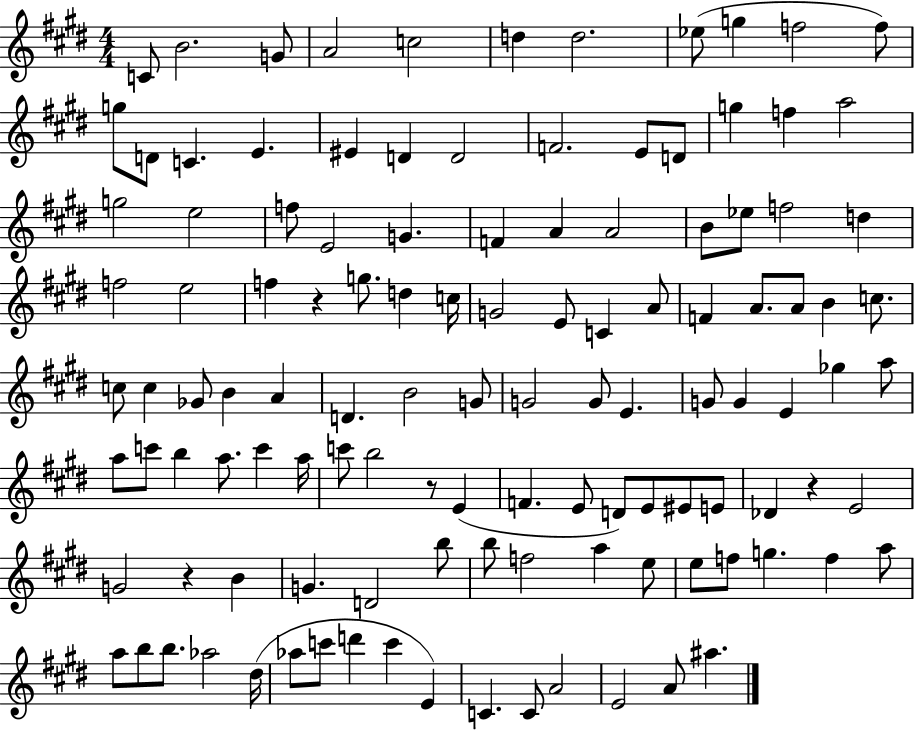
X:1
T:
M:4/4
L:1/8
K:E
=C B6 =G | A4 =c4 | =d2 =d6 | (_e =g2 =f4 =f) |
=g =D =C3 E3 | ^E2 =D2 =D4 | =F6 E =D | =g2 =f2 a4 |
=g4 e4 | =f E4 =G3 | =F2 A2 A4 | B _e =f4 =d2 |
=f4 e4 | =f2 z2 =g3/2 =d2 =c/2 | =G4 E =C2 A | =F2 A3/2 A B2 =c3/2 |
=c =c2 _G B2 A2 | =D3 B4 =G | =G4 =G E3 | =G =G2 E2 _g2 a |
a =c' b2 a3/2 =c'2 a/2 | =c' b4 z (E2 | =F3 E =D) E ^E =E | _D2 z2 E4 |
=G4 z2 B2 | =G3 =D4 b | b =f4 a2 e | e =f =g3 =f2 a |
a b b3/2 _a4 (d/2 | _a =c' =d'2 =c'2 E2) | =C3 =C A4 | E4 A ^a3 |]